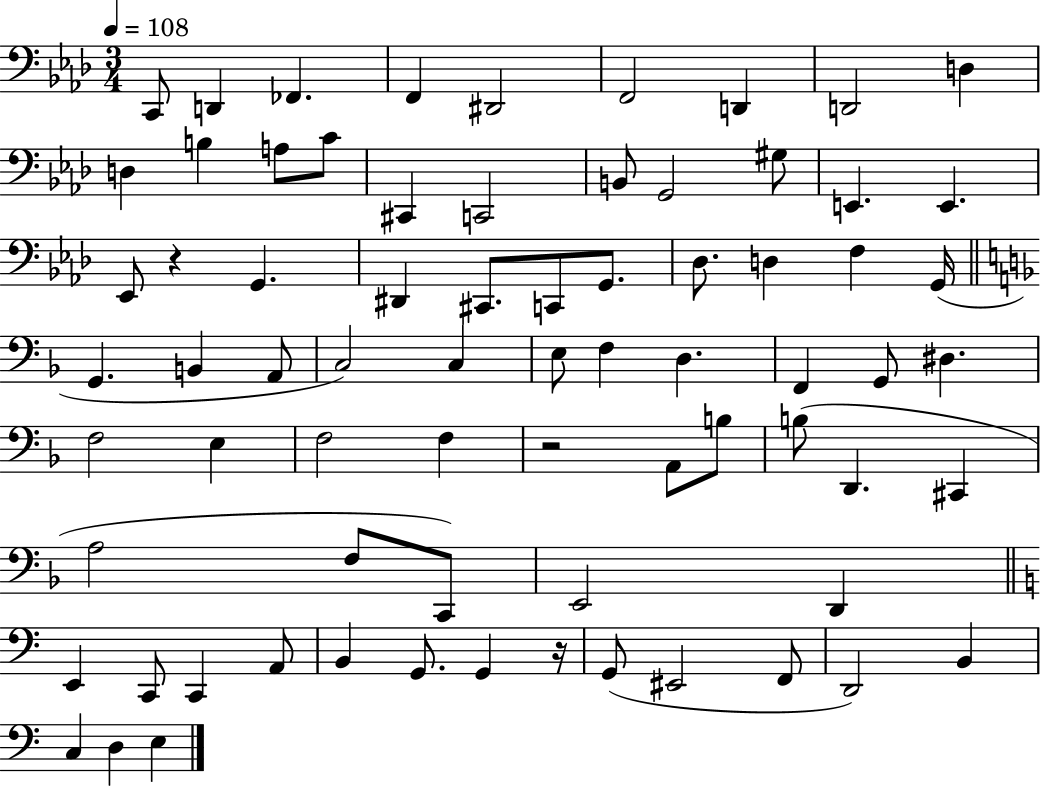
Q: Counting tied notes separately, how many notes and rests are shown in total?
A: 73